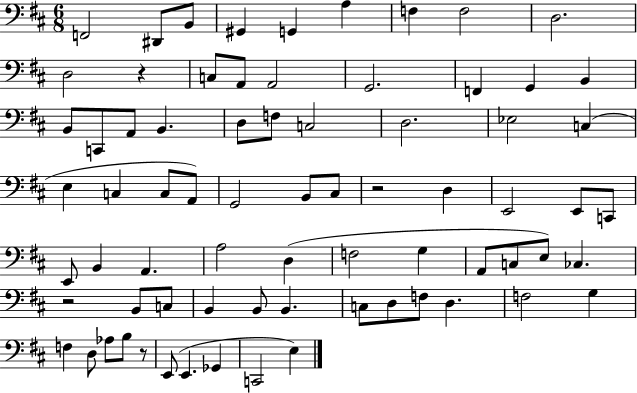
F2/h D#2/e B2/e G#2/q G2/q A3/q F3/q F3/h D3/h. D3/h R/q C3/e A2/e A2/h G2/h. F2/q G2/q B2/q B2/e C2/e A2/e B2/q. D3/e F3/e C3/h D3/h. Eb3/h C3/q E3/q C3/q C3/e A2/e G2/h B2/e C#3/e R/h D3/q E2/h E2/e C2/e E2/e B2/q A2/q. A3/h D3/q F3/h G3/q A2/e C3/e E3/e Cb3/q. R/h B2/e C3/e B2/q B2/e B2/q. C3/e D3/e F3/e D3/q. F3/h G3/q F3/q D3/e Ab3/e B3/e R/e E2/e E2/q. Gb2/q C2/h E3/q